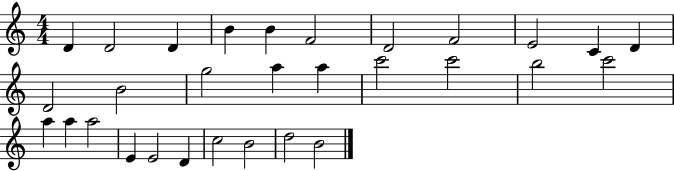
D4/q D4/h D4/q B4/q B4/q F4/h D4/h F4/h E4/h C4/q D4/q D4/h B4/h G5/h A5/q A5/q C6/h C6/h B5/h C6/h A5/q A5/q A5/h E4/q E4/h D4/q C5/h B4/h D5/h B4/h